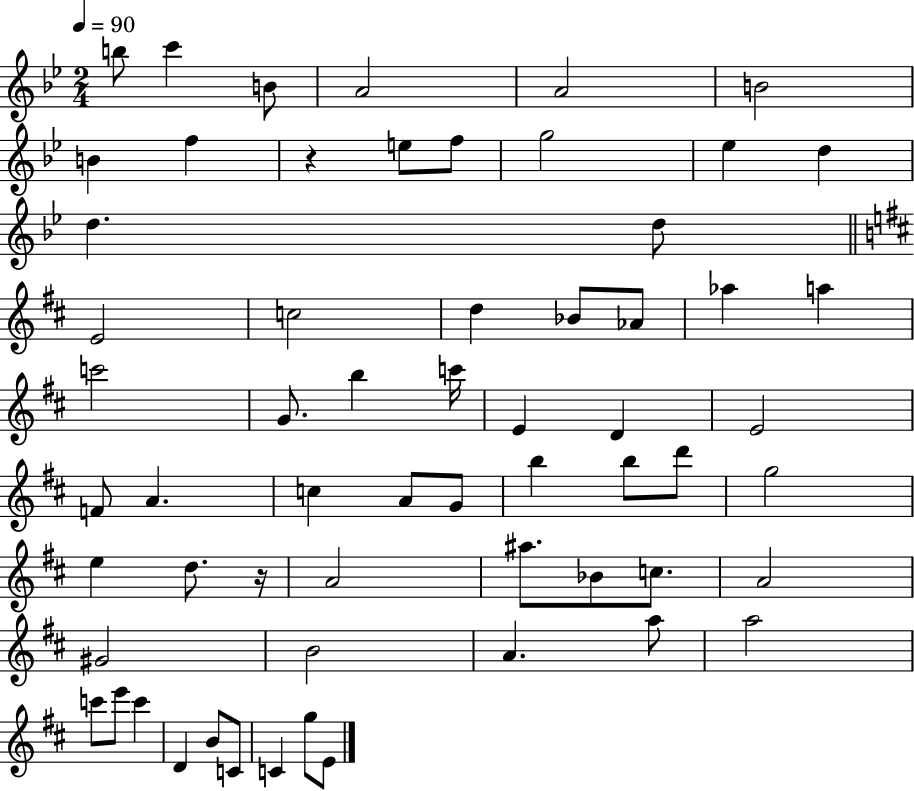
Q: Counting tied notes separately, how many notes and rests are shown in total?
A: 61